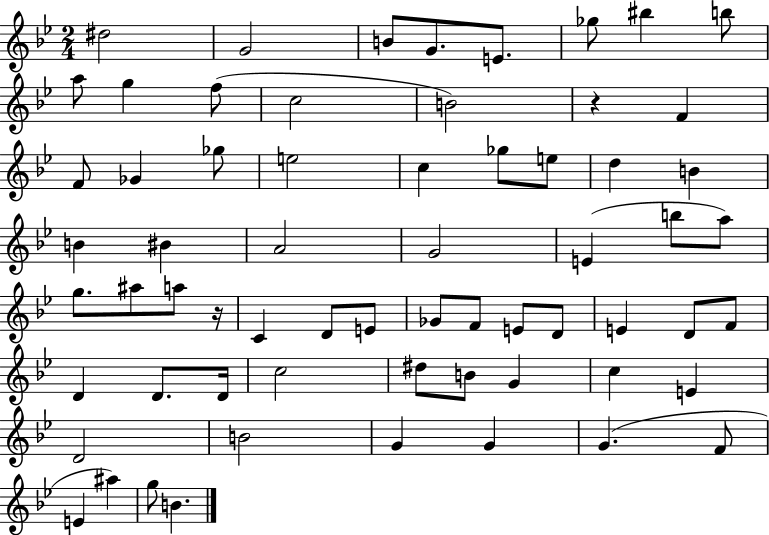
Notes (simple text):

D#5/h G4/h B4/e G4/e. E4/e. Gb5/e B#5/q B5/e A5/e G5/q F5/e C5/h B4/h R/q F4/q F4/e Gb4/q Gb5/e E5/h C5/q Gb5/e E5/e D5/q B4/q B4/q B#4/q A4/h G4/h E4/q B5/e A5/e G5/e. A#5/e A5/e R/s C4/q D4/e E4/e Gb4/e F4/e E4/e D4/e E4/q D4/e F4/e D4/q D4/e. D4/s C5/h D#5/e B4/e G4/q C5/q E4/q D4/h B4/h G4/q G4/q G4/q. F4/e E4/q A#5/q G5/e B4/q.